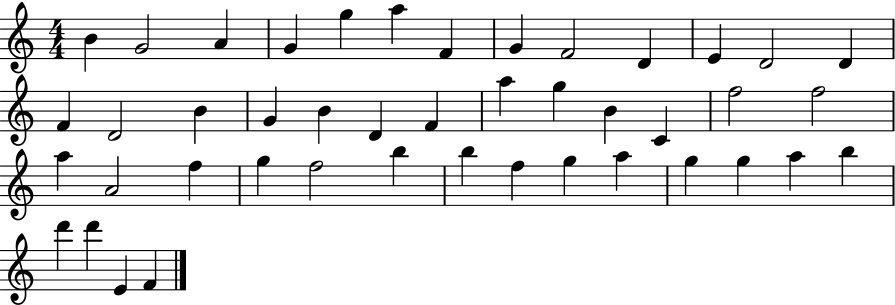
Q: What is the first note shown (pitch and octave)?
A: B4